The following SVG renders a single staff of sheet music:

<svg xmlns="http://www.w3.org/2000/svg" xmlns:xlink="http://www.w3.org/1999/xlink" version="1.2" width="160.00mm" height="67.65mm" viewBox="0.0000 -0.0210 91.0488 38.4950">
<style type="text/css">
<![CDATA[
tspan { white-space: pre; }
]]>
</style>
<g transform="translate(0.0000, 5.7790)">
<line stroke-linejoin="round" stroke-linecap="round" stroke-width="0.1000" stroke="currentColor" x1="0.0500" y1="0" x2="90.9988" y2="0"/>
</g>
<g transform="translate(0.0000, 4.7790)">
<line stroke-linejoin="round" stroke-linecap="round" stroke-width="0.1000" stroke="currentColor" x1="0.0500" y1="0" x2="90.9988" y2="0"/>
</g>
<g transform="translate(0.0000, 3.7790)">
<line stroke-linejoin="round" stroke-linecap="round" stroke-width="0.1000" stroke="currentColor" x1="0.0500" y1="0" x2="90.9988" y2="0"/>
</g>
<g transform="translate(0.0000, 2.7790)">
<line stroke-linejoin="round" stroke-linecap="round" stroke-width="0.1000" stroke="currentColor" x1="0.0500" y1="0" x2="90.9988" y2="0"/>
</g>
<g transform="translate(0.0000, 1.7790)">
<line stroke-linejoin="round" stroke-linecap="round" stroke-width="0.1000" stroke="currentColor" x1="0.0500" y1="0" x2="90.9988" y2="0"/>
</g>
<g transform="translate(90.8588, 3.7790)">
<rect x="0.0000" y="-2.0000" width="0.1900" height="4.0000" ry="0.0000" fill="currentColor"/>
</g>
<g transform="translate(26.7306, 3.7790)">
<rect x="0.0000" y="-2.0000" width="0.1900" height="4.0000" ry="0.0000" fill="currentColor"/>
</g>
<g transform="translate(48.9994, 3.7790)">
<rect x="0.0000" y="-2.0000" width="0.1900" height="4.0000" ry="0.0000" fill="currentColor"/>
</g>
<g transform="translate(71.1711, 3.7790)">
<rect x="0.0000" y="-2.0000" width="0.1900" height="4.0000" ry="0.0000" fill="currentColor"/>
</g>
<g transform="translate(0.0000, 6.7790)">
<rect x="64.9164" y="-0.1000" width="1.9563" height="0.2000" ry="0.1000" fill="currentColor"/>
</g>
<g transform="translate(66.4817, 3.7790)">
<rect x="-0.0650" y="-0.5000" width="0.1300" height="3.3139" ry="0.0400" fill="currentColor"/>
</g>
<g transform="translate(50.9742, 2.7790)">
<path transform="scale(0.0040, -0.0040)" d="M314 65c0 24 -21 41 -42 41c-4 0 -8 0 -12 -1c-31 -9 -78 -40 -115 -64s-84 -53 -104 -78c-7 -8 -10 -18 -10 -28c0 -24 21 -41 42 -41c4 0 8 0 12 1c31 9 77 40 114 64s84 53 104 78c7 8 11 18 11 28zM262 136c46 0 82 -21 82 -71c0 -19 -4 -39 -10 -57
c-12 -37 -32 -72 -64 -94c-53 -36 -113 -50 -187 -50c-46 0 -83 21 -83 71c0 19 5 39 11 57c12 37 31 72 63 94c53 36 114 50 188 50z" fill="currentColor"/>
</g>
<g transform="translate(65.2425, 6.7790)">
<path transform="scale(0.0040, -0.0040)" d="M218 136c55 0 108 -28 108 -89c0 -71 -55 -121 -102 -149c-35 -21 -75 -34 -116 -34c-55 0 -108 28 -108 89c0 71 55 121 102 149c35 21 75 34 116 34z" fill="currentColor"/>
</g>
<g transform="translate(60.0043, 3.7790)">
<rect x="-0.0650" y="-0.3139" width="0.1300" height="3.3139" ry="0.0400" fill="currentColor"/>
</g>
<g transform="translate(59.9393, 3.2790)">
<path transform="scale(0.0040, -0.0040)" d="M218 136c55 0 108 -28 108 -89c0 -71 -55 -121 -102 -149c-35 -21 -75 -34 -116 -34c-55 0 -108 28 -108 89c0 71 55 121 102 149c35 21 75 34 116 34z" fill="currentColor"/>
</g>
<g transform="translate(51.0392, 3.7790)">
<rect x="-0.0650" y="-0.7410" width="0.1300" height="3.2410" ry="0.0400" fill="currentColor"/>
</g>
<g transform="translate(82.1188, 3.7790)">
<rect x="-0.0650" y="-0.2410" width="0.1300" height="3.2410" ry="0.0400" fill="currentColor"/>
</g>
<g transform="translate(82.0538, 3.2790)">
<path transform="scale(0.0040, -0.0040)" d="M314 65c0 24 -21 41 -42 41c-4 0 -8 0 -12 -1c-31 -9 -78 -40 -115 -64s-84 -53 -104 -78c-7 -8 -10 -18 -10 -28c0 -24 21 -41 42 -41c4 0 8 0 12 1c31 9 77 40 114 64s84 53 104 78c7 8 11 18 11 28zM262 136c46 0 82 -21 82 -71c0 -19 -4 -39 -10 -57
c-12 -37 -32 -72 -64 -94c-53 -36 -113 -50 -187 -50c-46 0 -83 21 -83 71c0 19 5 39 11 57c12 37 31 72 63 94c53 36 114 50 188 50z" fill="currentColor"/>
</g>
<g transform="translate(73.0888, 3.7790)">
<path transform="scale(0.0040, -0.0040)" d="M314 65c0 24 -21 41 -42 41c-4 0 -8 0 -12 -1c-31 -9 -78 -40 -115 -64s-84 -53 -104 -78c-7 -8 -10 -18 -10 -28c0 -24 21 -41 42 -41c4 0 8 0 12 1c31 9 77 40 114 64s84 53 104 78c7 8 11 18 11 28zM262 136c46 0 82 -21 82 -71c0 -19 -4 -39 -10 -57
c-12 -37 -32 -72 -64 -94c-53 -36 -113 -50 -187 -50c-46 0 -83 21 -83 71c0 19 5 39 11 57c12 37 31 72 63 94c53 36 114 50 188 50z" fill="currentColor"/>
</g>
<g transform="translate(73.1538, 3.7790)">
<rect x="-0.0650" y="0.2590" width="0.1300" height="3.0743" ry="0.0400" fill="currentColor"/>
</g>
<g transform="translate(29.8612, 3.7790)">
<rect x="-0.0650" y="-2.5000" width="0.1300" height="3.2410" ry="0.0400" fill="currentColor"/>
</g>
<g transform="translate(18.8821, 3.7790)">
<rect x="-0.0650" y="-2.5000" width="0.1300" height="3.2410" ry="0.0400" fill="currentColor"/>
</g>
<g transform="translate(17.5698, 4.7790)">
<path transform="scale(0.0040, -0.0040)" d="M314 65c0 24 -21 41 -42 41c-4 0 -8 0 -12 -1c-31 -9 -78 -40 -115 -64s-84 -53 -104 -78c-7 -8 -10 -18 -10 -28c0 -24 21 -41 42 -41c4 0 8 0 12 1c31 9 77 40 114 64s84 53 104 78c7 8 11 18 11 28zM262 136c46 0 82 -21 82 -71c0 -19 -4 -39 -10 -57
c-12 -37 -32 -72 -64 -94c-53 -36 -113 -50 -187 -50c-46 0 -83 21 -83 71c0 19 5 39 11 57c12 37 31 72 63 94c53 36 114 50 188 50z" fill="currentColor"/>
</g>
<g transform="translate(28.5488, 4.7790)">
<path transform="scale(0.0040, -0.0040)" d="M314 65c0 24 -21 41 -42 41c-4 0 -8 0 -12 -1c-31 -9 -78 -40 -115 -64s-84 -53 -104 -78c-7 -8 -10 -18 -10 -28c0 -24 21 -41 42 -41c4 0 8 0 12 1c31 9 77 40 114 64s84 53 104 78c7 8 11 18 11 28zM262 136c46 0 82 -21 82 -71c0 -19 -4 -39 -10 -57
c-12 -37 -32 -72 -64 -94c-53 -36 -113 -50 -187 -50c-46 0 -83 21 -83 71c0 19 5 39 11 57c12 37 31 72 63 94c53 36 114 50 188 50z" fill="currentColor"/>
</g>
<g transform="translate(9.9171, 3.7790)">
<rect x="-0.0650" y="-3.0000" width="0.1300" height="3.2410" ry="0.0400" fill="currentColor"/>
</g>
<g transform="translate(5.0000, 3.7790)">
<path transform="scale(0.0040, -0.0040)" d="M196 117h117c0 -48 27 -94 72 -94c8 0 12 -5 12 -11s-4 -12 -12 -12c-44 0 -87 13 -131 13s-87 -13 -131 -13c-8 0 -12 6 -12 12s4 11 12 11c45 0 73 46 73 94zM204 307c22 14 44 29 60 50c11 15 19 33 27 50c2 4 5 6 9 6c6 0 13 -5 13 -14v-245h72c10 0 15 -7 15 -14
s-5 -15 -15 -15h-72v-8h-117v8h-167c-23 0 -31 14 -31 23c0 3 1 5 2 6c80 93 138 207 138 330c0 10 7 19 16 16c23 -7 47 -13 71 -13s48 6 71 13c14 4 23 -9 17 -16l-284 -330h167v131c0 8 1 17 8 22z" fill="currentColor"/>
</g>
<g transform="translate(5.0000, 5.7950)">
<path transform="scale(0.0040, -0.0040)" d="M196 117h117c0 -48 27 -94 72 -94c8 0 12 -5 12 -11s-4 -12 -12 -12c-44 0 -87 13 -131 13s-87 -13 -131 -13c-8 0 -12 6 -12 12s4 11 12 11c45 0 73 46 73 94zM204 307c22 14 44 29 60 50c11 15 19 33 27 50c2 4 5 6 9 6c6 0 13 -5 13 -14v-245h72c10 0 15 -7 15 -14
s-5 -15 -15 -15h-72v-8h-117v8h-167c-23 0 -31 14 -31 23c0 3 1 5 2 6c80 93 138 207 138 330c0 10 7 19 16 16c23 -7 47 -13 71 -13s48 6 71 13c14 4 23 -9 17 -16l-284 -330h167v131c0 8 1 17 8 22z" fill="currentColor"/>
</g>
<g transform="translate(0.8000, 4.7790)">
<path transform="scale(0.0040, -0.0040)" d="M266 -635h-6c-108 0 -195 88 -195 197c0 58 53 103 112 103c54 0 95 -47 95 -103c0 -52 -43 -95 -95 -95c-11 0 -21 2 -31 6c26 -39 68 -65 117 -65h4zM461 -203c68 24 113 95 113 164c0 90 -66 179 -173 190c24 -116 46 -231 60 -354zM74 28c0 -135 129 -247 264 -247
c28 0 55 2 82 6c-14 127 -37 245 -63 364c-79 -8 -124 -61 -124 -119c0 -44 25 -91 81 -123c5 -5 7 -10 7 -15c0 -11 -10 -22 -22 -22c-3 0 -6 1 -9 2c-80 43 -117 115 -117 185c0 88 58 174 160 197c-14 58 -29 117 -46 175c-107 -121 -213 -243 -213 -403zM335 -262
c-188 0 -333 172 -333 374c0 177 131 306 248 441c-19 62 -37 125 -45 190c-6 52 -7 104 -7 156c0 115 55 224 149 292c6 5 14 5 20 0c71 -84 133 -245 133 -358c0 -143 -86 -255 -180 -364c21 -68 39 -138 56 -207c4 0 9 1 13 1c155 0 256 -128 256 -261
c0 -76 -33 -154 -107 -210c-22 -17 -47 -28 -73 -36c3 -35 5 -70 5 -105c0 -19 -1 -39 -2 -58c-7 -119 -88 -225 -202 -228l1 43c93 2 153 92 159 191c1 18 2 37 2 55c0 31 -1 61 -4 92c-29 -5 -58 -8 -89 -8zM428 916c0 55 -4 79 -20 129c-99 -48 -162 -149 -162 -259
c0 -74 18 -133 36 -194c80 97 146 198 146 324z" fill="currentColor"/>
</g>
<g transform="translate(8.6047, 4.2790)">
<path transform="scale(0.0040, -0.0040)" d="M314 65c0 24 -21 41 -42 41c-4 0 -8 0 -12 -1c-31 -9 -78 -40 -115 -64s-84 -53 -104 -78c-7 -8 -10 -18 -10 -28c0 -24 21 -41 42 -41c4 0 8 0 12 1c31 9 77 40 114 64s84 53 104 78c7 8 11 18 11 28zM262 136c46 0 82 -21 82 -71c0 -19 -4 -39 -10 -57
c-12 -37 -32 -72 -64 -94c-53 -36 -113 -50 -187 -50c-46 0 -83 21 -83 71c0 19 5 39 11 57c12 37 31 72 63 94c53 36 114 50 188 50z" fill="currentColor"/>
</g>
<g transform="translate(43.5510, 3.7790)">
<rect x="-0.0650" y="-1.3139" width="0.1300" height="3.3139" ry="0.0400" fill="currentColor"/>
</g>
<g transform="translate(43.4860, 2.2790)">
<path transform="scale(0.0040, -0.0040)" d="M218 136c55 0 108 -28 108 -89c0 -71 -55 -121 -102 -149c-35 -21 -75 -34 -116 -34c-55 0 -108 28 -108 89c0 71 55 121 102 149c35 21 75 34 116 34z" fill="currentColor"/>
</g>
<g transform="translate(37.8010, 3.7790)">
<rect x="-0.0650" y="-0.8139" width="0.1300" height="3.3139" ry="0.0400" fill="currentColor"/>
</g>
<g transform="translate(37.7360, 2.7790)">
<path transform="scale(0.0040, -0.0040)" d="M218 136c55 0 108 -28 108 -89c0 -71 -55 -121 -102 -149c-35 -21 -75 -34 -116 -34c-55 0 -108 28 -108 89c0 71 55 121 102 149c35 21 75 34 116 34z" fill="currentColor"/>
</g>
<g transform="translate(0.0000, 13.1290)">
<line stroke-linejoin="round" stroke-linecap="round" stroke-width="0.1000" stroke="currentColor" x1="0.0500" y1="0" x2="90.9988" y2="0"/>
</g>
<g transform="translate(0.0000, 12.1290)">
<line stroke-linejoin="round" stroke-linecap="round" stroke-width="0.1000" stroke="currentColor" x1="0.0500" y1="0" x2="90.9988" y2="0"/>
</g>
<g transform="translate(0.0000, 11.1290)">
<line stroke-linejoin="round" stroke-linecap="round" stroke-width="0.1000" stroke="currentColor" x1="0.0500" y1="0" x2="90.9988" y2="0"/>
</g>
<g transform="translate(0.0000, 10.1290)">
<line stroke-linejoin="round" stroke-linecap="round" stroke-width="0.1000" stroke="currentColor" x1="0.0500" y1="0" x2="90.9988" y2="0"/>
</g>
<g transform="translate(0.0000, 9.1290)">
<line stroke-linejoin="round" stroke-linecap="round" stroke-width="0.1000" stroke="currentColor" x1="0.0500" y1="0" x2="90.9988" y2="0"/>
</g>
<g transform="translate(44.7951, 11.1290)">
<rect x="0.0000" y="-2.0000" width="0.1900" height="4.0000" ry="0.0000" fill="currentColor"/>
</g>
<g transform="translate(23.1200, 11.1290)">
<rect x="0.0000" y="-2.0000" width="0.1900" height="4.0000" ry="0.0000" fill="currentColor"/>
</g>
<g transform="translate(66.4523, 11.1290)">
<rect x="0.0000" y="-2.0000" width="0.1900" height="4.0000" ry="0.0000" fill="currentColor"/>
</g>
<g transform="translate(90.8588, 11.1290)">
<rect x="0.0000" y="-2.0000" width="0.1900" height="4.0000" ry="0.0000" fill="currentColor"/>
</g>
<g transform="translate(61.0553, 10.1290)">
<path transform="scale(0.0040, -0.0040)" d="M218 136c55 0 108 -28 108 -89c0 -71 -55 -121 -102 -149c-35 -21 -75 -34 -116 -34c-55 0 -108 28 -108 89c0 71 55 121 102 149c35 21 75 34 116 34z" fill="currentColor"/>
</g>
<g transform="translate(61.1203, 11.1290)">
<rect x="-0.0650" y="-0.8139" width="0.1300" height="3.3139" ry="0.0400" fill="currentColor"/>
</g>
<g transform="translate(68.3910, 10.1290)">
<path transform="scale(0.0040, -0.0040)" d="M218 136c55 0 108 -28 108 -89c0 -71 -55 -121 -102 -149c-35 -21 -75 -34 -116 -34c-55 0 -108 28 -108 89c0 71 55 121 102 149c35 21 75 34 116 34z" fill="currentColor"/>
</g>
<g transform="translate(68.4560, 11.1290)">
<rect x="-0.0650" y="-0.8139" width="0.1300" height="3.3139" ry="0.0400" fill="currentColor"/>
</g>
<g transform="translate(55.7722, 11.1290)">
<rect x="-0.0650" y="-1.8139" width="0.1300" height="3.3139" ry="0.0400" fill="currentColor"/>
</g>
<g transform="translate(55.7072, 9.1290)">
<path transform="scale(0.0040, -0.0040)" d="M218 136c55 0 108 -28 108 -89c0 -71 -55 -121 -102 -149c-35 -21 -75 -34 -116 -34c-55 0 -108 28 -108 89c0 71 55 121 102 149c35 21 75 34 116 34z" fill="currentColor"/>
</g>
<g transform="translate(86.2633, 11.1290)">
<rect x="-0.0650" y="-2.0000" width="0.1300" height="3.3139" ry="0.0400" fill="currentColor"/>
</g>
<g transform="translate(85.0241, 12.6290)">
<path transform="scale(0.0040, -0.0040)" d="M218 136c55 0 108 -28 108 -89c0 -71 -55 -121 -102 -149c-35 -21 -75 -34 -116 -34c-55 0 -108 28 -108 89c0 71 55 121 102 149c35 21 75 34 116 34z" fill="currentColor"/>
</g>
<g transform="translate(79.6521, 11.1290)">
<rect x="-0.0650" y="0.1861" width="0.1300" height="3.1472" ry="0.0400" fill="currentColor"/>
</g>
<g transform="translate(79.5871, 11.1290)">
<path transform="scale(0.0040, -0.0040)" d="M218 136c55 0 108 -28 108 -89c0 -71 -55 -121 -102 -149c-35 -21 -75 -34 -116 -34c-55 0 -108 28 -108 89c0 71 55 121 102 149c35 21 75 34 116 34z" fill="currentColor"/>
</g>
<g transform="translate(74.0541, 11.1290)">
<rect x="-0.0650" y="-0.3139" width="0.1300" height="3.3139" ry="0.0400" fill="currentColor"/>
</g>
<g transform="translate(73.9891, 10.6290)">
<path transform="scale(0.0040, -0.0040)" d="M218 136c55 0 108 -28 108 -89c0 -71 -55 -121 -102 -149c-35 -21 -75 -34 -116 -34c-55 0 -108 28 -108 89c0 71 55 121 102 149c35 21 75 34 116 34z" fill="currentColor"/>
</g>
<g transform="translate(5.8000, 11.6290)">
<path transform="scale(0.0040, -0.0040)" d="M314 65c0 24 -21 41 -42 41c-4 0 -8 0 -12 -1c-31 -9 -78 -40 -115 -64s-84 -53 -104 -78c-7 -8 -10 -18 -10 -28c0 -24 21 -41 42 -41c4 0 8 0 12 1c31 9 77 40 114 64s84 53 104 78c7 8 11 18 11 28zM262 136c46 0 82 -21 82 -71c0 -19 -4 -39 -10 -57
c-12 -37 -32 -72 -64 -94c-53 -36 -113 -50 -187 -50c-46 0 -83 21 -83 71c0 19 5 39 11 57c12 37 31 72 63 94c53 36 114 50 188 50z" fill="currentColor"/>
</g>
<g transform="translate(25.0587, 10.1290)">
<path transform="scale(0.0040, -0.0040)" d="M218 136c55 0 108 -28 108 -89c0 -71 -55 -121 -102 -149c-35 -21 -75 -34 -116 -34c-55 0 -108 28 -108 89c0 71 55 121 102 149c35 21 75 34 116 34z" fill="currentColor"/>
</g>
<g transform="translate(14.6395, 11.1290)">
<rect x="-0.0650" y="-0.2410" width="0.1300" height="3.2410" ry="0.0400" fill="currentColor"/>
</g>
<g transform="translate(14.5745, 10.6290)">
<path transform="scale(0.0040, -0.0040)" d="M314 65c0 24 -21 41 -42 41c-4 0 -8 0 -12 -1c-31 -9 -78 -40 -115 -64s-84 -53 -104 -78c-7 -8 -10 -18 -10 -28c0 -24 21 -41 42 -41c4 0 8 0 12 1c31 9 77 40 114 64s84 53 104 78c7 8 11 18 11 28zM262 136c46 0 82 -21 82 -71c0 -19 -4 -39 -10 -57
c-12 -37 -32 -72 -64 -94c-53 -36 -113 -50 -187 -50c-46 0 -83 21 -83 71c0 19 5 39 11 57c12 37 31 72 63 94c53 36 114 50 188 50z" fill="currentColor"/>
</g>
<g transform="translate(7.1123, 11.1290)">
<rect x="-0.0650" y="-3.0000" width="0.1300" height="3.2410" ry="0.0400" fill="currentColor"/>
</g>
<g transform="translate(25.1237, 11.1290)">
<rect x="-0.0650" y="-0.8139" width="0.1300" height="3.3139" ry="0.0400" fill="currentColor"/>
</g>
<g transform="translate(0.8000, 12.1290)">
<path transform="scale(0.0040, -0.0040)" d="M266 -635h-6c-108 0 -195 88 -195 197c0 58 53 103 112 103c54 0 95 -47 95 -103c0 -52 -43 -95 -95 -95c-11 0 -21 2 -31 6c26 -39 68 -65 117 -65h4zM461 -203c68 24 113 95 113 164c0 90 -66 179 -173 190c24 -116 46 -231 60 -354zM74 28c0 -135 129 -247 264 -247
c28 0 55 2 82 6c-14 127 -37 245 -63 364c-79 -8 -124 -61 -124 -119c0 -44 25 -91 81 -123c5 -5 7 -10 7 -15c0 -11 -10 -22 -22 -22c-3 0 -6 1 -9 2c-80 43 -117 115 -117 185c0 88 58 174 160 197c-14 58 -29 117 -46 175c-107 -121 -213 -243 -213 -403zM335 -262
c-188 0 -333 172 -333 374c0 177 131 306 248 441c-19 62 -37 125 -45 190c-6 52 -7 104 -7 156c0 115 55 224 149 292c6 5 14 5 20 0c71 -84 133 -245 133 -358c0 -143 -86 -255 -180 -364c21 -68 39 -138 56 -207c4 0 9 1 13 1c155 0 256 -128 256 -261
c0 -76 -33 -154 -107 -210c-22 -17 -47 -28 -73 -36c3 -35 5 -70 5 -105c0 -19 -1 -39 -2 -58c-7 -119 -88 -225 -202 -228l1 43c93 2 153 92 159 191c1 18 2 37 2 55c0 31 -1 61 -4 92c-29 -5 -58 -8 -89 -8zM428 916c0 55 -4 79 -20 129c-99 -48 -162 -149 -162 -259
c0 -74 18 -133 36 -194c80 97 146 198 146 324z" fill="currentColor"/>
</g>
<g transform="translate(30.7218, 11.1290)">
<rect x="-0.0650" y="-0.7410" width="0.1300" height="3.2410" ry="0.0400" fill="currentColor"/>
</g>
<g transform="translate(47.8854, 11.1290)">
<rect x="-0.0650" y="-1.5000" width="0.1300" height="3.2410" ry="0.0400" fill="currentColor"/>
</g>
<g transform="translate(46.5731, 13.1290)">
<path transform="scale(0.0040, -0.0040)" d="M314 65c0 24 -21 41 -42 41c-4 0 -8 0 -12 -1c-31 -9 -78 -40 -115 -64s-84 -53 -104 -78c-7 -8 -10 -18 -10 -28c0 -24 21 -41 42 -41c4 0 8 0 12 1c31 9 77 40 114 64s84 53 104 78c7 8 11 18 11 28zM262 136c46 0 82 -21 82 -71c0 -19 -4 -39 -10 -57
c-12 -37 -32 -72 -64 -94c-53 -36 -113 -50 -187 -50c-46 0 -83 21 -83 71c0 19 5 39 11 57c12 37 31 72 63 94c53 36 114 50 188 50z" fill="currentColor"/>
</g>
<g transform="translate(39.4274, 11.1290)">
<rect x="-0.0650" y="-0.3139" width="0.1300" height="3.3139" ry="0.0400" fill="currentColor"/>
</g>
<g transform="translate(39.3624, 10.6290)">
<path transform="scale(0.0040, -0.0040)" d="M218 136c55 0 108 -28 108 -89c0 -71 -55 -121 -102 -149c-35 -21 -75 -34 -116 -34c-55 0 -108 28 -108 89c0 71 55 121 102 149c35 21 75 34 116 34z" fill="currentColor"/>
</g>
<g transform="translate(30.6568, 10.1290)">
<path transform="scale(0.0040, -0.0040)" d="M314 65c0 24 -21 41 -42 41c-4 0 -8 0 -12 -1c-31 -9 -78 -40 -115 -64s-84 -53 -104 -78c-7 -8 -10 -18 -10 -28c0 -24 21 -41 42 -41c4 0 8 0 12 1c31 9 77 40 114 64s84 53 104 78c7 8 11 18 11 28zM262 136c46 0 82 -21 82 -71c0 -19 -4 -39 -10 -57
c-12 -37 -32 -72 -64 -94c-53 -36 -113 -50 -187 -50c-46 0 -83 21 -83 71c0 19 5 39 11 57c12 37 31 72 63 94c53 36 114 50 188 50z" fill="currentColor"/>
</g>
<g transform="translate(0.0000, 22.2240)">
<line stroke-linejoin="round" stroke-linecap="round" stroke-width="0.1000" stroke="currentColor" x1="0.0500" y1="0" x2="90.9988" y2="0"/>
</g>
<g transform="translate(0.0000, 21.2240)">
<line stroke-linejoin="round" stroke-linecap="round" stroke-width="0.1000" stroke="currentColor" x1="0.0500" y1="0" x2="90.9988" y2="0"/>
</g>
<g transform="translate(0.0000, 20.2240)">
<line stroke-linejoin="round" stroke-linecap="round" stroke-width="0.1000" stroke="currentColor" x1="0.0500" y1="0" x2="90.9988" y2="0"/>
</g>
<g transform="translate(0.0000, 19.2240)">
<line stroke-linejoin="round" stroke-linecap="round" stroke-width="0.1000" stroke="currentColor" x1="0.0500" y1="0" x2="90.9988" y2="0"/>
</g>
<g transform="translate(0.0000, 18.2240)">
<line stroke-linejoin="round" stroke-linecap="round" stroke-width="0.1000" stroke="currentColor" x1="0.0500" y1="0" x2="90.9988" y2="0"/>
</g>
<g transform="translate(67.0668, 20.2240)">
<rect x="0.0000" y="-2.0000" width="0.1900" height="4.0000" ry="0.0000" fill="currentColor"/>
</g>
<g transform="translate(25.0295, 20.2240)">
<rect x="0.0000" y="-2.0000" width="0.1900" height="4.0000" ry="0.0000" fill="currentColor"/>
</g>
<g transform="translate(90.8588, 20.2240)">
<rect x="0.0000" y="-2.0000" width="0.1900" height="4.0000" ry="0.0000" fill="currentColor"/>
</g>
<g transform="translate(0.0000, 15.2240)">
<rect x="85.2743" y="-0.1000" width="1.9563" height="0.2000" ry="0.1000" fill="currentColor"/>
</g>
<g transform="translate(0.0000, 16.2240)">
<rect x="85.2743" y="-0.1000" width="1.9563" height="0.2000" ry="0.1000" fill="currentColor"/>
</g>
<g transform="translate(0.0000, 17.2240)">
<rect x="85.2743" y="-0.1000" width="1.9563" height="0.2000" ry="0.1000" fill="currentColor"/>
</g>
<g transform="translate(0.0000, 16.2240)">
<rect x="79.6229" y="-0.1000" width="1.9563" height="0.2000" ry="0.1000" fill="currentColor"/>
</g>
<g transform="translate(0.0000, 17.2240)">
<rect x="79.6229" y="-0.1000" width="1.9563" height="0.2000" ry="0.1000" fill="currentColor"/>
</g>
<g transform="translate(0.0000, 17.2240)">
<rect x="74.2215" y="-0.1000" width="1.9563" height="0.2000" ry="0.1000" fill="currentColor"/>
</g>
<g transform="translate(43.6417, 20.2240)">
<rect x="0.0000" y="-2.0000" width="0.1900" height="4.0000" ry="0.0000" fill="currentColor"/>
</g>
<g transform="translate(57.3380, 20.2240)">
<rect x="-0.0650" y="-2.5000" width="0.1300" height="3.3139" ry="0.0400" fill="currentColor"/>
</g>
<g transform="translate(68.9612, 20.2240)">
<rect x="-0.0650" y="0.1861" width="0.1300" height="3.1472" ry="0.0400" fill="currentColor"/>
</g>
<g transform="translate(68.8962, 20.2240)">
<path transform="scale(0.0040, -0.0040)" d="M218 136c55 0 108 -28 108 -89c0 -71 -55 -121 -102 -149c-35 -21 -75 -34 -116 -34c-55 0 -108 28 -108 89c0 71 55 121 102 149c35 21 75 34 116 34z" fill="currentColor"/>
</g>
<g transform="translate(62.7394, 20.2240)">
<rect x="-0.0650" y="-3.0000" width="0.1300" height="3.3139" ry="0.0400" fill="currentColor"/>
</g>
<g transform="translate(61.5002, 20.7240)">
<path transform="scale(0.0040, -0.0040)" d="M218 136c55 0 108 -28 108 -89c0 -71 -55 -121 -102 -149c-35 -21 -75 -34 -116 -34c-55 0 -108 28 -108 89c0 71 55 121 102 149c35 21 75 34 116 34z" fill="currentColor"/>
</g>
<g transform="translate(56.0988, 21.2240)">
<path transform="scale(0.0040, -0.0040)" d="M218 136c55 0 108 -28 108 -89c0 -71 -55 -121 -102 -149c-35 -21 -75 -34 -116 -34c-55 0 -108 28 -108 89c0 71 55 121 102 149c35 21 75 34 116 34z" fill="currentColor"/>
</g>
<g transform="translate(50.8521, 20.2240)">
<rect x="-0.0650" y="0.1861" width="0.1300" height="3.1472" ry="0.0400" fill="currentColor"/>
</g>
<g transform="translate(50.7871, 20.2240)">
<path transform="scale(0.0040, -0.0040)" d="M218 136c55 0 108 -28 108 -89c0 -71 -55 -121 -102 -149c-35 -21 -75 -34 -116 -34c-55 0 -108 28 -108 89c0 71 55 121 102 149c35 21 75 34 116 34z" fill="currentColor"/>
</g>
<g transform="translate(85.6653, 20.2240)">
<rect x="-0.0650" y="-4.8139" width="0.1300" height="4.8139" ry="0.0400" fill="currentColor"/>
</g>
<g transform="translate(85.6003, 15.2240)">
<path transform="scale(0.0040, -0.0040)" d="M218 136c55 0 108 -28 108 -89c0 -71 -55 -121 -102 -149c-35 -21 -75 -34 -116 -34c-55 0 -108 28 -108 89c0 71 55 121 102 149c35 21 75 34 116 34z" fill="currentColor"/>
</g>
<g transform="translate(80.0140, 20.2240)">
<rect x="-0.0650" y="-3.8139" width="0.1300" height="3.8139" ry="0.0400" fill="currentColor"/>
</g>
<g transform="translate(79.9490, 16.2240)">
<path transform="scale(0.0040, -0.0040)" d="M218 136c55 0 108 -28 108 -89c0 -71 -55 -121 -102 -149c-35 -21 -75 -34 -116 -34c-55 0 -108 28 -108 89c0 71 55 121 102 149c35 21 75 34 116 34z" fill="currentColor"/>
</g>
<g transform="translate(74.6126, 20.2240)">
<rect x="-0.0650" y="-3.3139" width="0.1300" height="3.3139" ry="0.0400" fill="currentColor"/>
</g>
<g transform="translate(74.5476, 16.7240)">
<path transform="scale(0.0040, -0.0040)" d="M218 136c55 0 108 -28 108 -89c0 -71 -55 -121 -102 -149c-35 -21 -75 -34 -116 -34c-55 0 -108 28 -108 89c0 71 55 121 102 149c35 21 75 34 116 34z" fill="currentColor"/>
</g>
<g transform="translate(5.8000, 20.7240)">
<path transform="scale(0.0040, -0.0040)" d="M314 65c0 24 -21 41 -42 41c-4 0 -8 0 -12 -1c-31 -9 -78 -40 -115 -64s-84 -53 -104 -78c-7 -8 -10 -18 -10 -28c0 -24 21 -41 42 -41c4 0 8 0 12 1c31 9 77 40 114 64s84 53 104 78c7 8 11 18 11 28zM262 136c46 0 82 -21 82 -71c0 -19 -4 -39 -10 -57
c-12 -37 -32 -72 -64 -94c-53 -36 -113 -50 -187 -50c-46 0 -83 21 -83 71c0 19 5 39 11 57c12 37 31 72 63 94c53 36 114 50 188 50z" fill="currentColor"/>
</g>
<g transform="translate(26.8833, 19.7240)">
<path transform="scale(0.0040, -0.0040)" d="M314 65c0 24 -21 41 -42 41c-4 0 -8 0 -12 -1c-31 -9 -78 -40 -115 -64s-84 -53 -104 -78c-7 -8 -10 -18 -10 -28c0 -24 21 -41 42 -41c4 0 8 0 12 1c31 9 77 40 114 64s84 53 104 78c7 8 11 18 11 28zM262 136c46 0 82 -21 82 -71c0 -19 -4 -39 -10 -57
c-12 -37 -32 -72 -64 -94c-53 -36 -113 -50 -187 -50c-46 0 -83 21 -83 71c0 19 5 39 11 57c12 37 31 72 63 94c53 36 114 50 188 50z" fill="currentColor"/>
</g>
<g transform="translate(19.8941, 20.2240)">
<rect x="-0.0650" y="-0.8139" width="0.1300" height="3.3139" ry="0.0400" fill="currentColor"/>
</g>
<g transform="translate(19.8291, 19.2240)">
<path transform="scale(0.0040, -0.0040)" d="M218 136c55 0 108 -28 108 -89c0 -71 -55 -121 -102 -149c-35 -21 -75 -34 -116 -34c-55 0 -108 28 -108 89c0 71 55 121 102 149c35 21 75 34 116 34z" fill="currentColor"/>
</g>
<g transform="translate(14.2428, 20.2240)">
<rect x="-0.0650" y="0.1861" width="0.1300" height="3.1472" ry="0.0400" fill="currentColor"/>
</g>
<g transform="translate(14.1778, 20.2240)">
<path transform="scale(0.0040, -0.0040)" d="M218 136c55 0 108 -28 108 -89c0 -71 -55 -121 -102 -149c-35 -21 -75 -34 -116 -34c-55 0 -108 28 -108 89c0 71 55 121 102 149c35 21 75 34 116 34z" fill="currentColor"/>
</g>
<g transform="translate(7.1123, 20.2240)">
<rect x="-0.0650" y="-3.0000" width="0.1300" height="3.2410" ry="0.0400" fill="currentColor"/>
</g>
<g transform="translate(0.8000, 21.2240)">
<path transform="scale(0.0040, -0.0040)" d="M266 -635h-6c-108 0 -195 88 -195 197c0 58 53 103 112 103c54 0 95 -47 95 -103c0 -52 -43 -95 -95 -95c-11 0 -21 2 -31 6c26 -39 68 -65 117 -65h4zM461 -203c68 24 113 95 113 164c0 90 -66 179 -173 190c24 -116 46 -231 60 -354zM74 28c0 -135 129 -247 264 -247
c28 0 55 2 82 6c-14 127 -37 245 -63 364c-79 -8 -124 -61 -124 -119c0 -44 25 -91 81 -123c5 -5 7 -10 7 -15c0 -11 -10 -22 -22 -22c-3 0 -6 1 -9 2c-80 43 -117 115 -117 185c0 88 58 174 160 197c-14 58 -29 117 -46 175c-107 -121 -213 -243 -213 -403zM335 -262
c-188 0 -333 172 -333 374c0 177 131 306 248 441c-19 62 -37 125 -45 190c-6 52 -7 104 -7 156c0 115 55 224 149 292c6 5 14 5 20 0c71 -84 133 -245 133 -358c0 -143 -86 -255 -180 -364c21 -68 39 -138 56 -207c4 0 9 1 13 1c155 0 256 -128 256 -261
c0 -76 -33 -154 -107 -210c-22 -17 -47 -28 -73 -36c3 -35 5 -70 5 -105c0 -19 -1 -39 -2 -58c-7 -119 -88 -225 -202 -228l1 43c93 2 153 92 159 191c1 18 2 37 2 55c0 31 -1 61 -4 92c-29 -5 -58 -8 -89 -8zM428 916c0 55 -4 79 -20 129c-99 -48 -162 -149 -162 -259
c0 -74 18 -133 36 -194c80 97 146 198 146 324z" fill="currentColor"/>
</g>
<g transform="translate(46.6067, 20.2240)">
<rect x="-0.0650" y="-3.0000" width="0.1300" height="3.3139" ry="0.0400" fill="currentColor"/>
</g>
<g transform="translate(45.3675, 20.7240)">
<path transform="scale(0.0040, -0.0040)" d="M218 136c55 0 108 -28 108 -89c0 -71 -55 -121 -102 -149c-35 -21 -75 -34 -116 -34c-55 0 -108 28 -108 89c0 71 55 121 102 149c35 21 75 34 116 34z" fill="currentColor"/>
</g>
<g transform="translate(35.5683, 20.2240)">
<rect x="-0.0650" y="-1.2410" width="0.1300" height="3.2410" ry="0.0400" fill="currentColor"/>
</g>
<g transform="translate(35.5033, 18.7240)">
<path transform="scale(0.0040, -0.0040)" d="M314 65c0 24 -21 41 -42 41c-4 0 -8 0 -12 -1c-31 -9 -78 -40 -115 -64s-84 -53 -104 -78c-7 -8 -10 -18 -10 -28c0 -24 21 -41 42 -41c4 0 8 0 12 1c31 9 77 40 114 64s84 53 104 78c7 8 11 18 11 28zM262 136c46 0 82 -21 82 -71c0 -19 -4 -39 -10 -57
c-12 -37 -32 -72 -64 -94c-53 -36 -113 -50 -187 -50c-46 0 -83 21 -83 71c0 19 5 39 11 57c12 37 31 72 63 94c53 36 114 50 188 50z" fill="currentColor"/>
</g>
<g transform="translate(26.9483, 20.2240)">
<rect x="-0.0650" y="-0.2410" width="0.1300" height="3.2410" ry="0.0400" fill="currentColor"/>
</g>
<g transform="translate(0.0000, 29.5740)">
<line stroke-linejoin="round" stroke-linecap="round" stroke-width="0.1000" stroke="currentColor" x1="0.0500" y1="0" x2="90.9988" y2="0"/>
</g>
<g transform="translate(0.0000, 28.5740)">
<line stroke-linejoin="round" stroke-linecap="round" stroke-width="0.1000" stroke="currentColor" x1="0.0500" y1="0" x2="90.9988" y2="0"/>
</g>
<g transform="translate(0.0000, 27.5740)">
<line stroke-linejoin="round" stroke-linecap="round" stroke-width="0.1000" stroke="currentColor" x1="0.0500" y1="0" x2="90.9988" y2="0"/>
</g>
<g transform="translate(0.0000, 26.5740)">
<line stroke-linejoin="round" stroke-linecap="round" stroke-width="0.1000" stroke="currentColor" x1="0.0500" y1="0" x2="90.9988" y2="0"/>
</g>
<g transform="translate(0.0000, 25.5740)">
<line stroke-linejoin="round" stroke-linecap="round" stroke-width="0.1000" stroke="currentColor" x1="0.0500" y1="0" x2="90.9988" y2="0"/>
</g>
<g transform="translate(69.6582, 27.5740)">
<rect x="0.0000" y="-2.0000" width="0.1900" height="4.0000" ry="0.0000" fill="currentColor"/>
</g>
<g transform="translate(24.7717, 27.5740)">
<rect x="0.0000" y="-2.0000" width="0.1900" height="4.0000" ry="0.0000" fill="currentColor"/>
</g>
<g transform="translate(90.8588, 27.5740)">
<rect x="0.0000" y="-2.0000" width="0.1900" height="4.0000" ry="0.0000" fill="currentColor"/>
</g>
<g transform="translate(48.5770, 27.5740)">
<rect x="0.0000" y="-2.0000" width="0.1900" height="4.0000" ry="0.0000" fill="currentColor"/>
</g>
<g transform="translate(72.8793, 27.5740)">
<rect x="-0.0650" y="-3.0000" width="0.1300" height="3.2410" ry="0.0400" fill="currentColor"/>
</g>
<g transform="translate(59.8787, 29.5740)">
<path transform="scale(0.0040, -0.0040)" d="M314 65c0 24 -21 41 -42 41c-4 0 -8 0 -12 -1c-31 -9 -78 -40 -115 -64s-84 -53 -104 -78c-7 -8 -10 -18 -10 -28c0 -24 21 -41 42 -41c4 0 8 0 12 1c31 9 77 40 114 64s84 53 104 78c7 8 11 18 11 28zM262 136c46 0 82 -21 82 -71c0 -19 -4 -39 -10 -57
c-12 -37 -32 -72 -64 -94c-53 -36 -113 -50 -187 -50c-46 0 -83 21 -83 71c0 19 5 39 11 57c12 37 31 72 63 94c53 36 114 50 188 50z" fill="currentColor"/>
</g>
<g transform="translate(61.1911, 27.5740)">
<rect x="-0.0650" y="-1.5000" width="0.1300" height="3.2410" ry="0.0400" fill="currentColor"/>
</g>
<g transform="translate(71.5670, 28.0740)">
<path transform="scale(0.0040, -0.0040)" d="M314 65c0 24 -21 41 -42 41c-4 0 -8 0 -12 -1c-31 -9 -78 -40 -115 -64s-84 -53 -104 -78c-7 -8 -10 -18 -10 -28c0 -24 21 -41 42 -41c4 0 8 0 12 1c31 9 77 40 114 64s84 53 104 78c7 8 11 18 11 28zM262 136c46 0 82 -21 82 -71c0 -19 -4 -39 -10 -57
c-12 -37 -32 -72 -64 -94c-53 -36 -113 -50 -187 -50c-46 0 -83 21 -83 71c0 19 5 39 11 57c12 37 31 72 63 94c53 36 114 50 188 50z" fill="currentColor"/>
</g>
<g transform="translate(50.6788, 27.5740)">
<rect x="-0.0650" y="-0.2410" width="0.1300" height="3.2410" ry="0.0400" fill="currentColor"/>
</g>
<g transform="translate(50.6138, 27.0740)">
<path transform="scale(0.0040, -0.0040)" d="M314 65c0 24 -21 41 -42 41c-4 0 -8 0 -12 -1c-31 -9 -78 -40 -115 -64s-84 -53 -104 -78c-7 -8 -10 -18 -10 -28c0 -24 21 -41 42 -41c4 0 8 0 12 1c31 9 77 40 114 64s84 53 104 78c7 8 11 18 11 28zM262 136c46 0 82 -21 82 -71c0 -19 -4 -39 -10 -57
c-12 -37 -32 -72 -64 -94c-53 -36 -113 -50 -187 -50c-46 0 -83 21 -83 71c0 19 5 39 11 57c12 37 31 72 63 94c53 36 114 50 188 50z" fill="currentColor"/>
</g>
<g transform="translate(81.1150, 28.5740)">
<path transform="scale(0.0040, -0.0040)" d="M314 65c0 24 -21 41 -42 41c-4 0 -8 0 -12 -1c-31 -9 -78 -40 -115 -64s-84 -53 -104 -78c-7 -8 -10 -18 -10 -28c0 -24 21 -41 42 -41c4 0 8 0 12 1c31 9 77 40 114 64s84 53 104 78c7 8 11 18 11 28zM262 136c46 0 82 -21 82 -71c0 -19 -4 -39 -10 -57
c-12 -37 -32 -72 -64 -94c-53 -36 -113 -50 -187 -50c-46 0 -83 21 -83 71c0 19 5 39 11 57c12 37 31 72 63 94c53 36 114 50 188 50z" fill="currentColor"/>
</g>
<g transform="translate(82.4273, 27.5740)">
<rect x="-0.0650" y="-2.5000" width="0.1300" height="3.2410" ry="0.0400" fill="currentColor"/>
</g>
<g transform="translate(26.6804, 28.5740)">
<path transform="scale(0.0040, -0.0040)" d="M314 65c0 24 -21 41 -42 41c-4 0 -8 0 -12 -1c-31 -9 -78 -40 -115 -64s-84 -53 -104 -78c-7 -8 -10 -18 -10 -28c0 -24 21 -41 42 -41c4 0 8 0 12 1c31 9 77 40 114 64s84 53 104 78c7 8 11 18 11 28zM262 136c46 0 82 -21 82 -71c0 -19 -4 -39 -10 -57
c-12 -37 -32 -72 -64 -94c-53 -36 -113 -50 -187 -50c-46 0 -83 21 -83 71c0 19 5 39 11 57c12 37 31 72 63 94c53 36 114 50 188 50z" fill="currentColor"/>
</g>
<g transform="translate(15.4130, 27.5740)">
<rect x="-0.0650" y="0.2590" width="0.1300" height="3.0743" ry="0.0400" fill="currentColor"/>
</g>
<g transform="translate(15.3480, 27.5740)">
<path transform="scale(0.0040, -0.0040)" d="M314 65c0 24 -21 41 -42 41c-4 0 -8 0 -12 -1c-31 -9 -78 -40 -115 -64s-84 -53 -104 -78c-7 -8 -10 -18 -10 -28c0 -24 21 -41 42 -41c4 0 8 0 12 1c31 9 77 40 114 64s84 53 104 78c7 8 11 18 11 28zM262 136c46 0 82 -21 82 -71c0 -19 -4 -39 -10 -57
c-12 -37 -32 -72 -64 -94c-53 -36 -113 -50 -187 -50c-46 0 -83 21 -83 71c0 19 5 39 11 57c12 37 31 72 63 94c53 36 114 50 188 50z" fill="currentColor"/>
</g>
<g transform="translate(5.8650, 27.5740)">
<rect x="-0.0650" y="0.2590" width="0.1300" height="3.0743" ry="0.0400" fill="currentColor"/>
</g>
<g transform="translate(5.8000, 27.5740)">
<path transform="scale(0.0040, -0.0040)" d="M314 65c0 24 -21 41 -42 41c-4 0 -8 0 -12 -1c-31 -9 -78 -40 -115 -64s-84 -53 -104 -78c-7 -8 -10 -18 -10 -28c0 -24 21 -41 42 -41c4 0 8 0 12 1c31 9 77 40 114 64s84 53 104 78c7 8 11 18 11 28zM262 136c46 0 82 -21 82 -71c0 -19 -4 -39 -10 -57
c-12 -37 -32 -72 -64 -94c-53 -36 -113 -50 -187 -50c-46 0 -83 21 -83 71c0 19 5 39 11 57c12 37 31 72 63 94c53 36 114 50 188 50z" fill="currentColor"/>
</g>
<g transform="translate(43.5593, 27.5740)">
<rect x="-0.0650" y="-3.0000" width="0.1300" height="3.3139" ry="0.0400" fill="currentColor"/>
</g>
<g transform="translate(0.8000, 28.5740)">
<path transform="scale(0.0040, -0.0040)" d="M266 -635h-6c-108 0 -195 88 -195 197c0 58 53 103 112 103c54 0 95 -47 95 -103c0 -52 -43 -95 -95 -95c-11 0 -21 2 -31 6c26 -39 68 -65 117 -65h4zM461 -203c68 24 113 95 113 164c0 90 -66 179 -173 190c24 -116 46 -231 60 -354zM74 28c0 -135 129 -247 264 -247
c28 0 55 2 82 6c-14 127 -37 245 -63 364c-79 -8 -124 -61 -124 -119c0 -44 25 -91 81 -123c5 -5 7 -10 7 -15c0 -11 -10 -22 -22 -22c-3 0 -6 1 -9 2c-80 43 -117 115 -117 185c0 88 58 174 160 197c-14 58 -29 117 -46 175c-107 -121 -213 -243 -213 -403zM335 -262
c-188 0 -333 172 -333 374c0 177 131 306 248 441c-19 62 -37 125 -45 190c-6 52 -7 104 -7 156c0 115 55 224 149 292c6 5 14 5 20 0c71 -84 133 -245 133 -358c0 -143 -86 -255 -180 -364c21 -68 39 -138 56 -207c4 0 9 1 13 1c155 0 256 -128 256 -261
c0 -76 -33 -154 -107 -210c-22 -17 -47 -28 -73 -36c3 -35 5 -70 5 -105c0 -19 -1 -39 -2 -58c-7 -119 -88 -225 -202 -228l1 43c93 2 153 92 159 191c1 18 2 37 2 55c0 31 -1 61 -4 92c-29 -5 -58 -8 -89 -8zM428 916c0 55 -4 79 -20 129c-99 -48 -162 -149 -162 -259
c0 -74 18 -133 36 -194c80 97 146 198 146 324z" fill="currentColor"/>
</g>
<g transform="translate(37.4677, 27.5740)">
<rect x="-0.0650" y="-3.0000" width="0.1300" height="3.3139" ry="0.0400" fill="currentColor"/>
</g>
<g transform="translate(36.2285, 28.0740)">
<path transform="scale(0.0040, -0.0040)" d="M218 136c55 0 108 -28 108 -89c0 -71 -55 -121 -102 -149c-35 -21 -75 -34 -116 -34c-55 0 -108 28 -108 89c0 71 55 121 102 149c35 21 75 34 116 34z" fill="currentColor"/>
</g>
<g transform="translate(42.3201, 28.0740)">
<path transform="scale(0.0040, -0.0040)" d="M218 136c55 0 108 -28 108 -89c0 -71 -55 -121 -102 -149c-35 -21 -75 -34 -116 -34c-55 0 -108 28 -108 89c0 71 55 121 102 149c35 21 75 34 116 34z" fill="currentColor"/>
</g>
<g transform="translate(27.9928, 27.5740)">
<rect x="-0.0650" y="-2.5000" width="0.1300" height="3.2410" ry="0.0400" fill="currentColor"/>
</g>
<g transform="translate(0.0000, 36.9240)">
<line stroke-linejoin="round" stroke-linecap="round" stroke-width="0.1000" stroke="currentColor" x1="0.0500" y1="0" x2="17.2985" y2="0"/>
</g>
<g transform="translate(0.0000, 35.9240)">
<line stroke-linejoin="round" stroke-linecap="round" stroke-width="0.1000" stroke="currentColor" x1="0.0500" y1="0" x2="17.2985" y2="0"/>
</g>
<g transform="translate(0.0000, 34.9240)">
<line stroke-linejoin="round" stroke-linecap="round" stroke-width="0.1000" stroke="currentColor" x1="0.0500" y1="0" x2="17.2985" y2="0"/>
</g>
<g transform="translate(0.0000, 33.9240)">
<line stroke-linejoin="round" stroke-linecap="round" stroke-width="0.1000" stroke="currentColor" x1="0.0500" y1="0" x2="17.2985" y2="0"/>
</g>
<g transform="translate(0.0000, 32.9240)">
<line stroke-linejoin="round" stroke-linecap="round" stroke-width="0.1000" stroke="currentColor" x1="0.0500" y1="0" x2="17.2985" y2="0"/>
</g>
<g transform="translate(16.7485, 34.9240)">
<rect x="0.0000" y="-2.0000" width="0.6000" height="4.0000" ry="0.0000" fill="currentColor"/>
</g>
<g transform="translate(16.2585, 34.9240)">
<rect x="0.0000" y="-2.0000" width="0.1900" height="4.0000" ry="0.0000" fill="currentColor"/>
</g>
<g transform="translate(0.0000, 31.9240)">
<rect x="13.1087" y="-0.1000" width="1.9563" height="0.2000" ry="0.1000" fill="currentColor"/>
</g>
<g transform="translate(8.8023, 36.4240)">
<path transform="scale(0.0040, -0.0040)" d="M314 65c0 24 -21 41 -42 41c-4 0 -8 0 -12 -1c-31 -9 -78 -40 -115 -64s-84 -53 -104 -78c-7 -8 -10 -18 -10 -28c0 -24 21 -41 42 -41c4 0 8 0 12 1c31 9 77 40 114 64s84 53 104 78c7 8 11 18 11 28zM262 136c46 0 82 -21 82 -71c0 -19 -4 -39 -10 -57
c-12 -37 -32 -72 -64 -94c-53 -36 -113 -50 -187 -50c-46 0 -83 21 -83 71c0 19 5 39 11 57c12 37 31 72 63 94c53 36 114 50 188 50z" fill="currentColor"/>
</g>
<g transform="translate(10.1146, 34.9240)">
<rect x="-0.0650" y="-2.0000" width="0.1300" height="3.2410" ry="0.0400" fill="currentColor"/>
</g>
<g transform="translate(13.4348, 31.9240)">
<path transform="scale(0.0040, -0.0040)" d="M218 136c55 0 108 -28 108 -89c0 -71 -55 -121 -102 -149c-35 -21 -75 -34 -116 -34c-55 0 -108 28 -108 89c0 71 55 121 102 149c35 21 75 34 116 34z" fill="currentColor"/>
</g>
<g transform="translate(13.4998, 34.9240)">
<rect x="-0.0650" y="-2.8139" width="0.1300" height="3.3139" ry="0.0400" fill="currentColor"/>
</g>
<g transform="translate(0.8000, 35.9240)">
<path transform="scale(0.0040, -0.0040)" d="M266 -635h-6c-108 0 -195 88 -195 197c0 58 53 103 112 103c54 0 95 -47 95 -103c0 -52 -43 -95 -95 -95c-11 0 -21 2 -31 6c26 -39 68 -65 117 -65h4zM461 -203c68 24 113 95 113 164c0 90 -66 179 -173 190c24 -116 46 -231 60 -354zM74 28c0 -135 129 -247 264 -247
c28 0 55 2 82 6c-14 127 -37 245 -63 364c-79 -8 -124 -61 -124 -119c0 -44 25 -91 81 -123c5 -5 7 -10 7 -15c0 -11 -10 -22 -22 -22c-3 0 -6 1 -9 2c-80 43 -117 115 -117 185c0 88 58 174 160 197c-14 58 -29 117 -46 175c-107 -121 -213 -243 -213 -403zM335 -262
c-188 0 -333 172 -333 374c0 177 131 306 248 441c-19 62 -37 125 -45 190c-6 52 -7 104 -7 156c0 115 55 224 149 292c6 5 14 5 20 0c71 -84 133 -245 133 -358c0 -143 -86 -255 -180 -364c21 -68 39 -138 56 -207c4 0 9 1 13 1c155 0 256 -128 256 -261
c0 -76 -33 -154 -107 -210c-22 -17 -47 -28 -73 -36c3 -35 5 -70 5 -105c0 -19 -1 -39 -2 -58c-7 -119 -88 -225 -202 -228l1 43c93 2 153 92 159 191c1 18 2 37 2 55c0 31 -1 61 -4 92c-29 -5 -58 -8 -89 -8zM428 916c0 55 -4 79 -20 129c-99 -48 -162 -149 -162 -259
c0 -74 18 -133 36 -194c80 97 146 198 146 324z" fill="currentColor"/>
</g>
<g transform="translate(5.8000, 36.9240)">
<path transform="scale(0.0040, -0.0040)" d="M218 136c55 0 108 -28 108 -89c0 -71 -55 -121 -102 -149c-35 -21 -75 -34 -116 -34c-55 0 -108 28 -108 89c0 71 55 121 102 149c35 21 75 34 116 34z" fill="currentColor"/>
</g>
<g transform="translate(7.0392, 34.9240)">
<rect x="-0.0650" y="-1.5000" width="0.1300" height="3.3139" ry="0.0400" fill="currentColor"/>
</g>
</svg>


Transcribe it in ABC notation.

X:1
T:
M:4/4
L:1/8
K:C
A4 G4 | G4 d2 e2 | d4 c2 C2 | B4 c4 |
A4 c4 | d2 d4 c2 | E4 f2 d2 | d2 c2 B2 F2 |
A4 B2 d2 | c4 e4 | A2 B2 G2 A2 | B2 b2 c'2 e'2 |
B4 B4 | G4 A2 A2 | c4 E4 | A4 G4 |
E2 F4 a2 |]